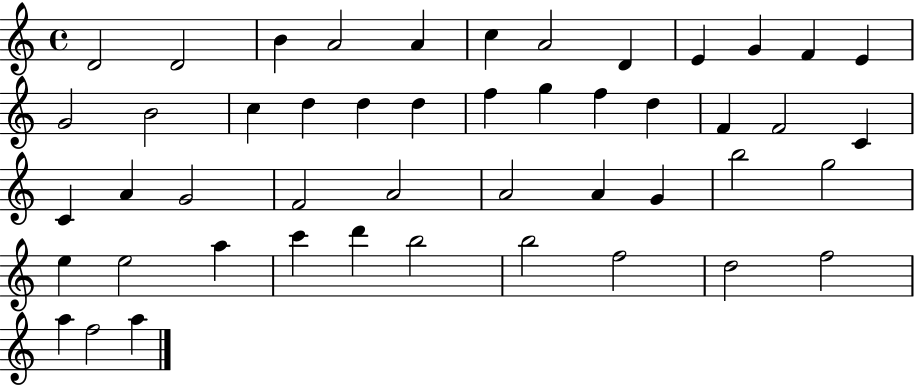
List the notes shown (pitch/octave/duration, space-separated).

D4/h D4/h B4/q A4/h A4/q C5/q A4/h D4/q E4/q G4/q F4/q E4/q G4/h B4/h C5/q D5/q D5/q D5/q F5/q G5/q F5/q D5/q F4/q F4/h C4/q C4/q A4/q G4/h F4/h A4/h A4/h A4/q G4/q B5/h G5/h E5/q E5/h A5/q C6/q D6/q B5/h B5/h F5/h D5/h F5/h A5/q F5/h A5/q